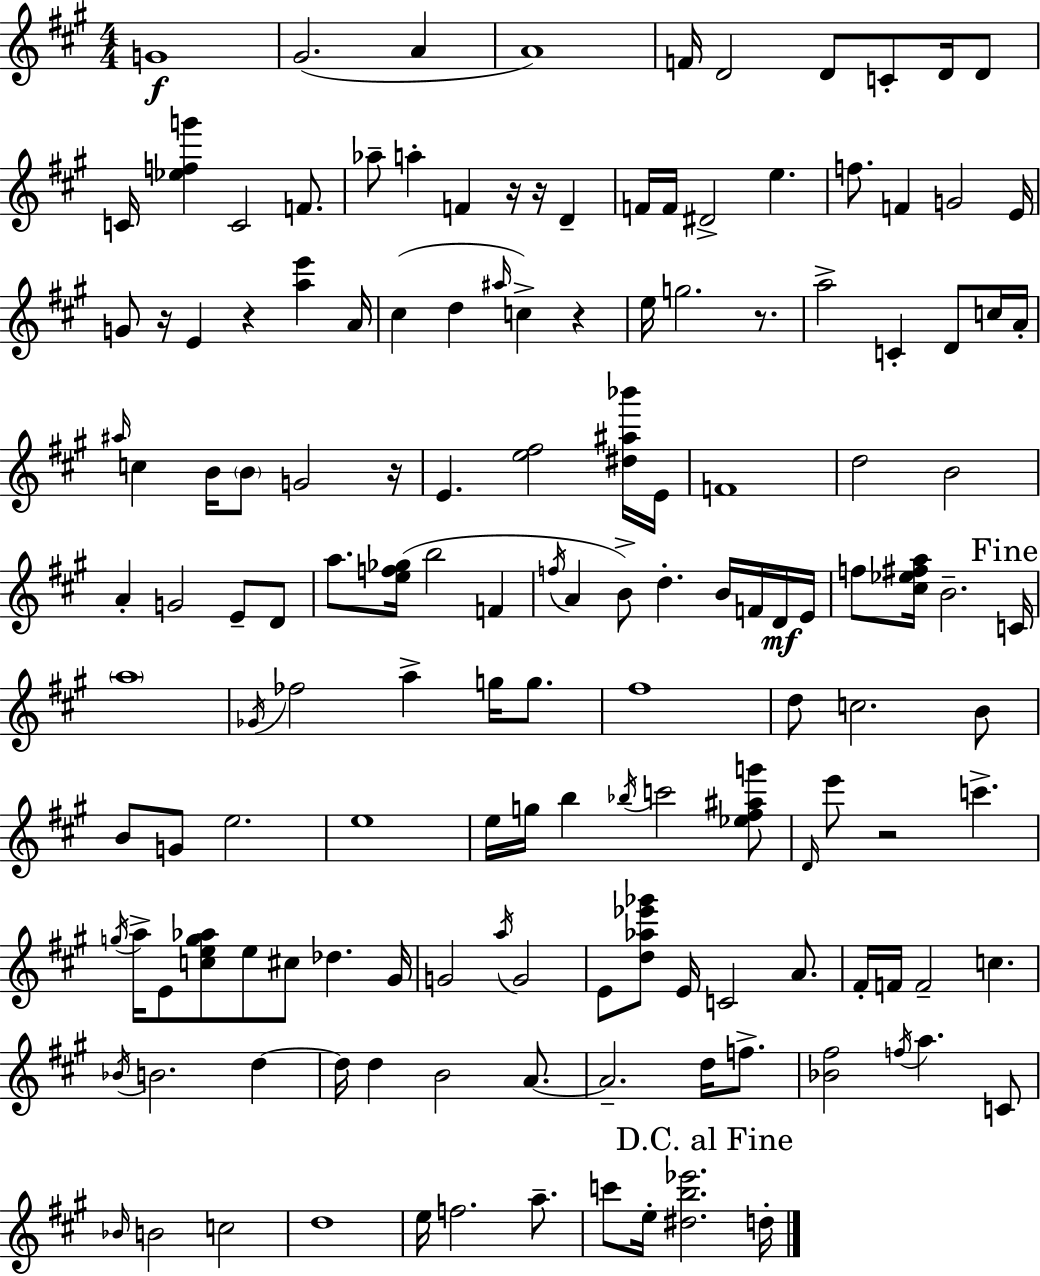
G4/w G#4/h. A4/q A4/w F4/s D4/h D4/e C4/e D4/s D4/e C4/s [Eb5,F5,G6]/q C4/h F4/e. Ab5/e A5/q F4/q R/s R/s D4/q F4/s F4/s D#4/h E5/q. F5/e. F4/q G4/h E4/s G4/e R/s E4/q R/q [A5,E6]/q A4/s C#5/q D5/q {A#5/s} C5/q R/q E5/s G5/h. R/e. A5/h C4/q D4/e C5/s A4/s {A#5/s} C5/q B4/s B4/e G4/h R/s E4/q. [E5,F#5]/h [D#5,A#5,Bb6]/s E4/s F4/w D5/h B4/h A4/q G4/h E4/e D4/e A5/e. [E5,F5,Gb5]/s B5/h F4/q {F5/s} A4/q B4/e D5/q. B4/s F4/s D4/s E4/s F5/e [C#5,Eb5,F#5,A5]/s B4/h. C4/s A5/w {Gb4/s} Fb5/h A5/q G5/s G5/e. F#5/w D5/e C5/h. B4/e B4/e G4/e E5/h. E5/w E5/s G5/s B5/q {Bb5/s} C6/h [Eb5,F#5,A#5,G6]/e {D4/s} E6/e R/h C6/q. {G5/s} A5/s E4/e [C5,E5,G5,Ab5]/e E5/e C#5/e Db5/q. G#4/s G4/h {A5/s} G4/h E4/e [D5,Ab5,Eb6,Gb6]/e E4/s C4/h A4/e. F#4/s F4/s F4/h C5/q. {Bb4/s} B4/h. D5/q D5/s D5/q B4/h A4/e. A4/h. D5/s F5/e. [Bb4,F#5]/h {F5/s} A5/q. C4/e {Bb4/s} B4/h C5/h D5/w E5/s F5/h. A5/e. C6/e E5/s [D#5,B5,Eb6]/h. D5/s